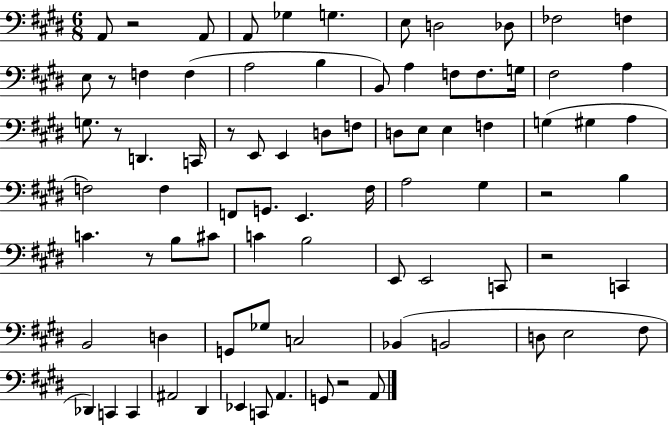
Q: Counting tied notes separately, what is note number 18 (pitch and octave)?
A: F3